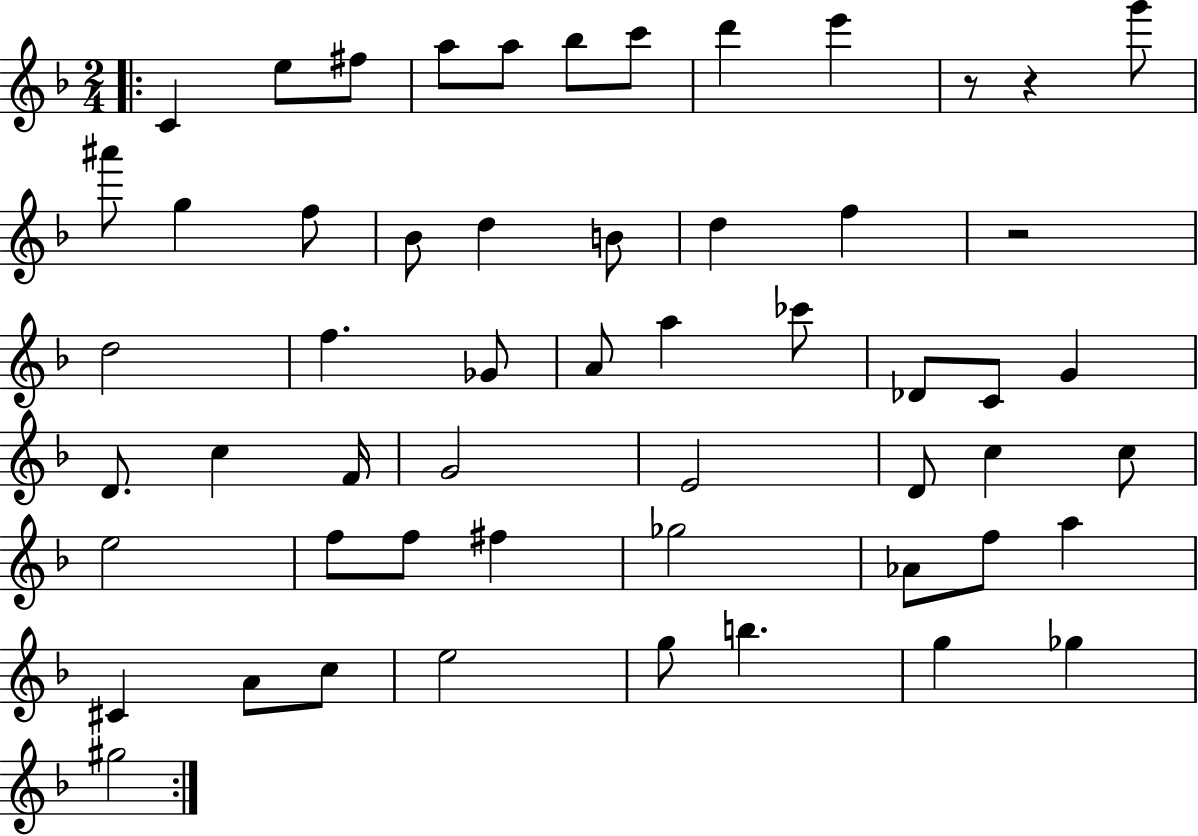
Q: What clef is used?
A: treble